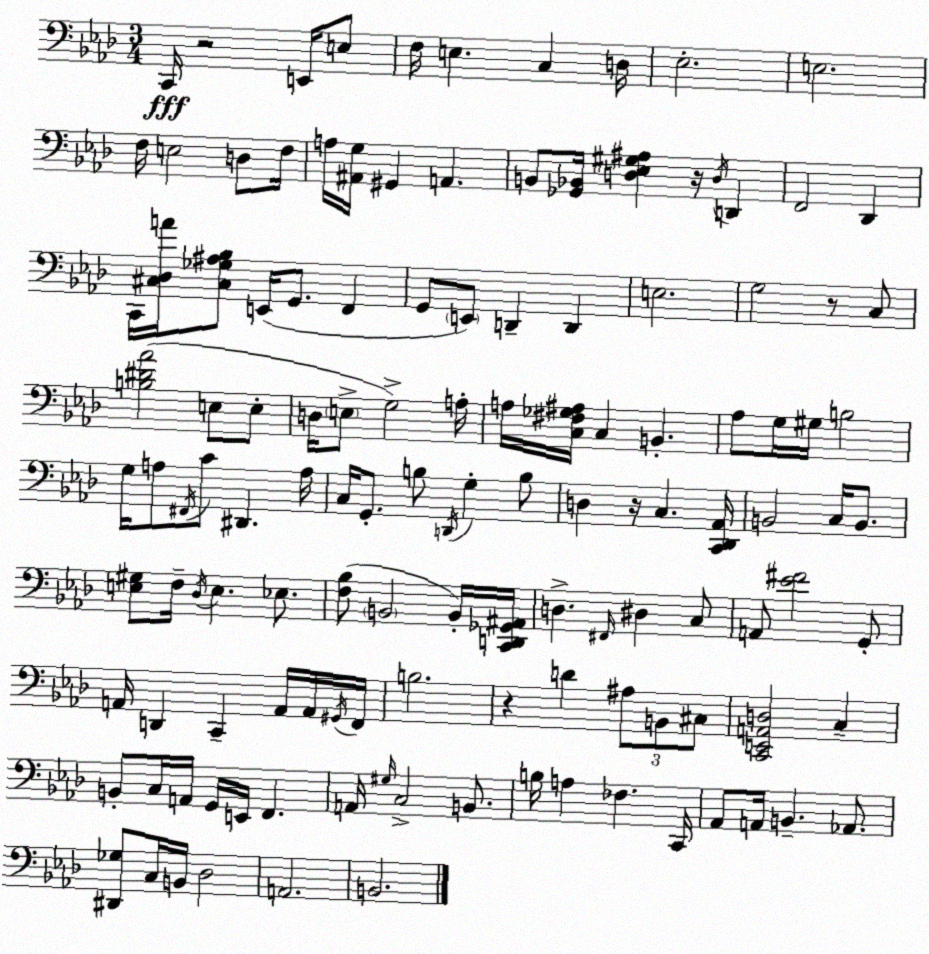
X:1
T:
M:3/4
L:1/8
K:Fm clef=bass
!fff!C,,/2 z4 =E,,/2 =E, | F,/2 =E,3 C,2 =D,/2 | .E,6 | =E,6 |
F,/2 =E,4 =D, F,/2 | =A,/2 [^A,,G,]/2 ^G,,2 =A,,3 | =B,, [_G,,_B,,]/2 [=D,E,^G,^A,]2 z/2 {/=D,/2} =D,,2 | F,,4 D,,2 |
C,,/2 [^C,D,=A]/2 [^C,_G,^A,B,] (=E,,/2 =G,,3/2 F,,2 | G,, =E,,) !tenuto!=D,,2 =D,,2 | =E,6 | G,4 z C, |
([=B,^DA]4 =E, .=E, | =D,/2 !accent!=E, !accent!G,4) .=A,/2 | =A,/2 [C,^F,_G,^A,]/2 C,2 .=B,,3 | A, G,/2 ^G,/2 =B,4 |
G,/2 =A, {/^F,,/2} C ^D,,3 =A,/2 | C,/2 .G,,3/2 =B, {/=D,,/2} .G,2 =B, | =D,2 z/2 C,3 [C,,_D,,A,,]/2 | =B,,4 C,/2 =B,,3/2 |
[=E,^G,] !tenuto!F,/2 {/D,/2} =E,3 _E,3/2 | ([F,B,] =B,,4 .=B,,/2) [C,,=D,,_G,,^A,,]/2 | !accent!=D,3 {^F,,/2} ^D,2 C, | =A,, [E^F]4 .G,, |
=A,,/2 =D,,2 !tenuto!C,,2 =A,,/2 =A,,/2 {/^G,,/2} F,,/2 | =B,6 | z2 =D2 (3^A, =B,, ^C, | [C,,=E,,=A,,=D,]4 !tenuto!C,2 |
.=B,, C,/2 =A,,/2 G,,/2 =E,,/2 F,,3 | =A,,/2 {^G,/2} !accent!C,4 =B,,3/2 | =B,/2 =A,2 _F,3 C,,/2 | A,, =A,,/2 !tenuto!=B,,3 _A,,3/2 |
[^D,,_G,] C,/2 =B,,/2 _D,4 | =A,,6 | =B,,6 |]